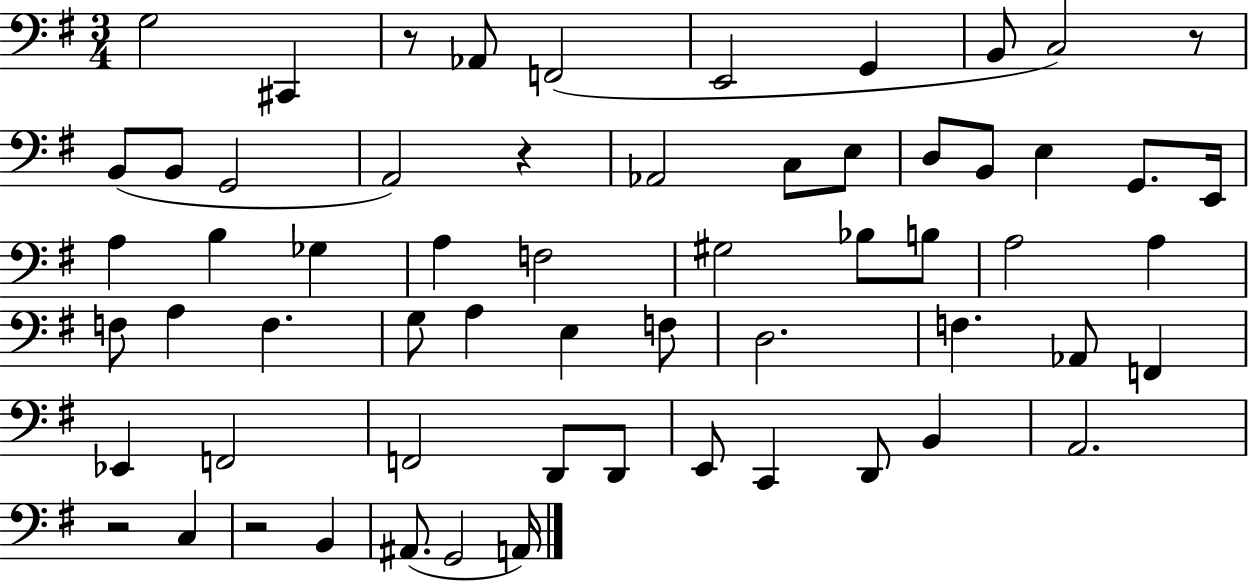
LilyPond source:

{
  \clef bass
  \numericTimeSignature
  \time 3/4
  \key g \major
  g2 cis,4 | r8 aes,8 f,2( | e,2 g,4 | b,8 c2) r8 | \break b,8( b,8 g,2 | a,2) r4 | aes,2 c8 e8 | d8 b,8 e4 g,8. e,16 | \break a4 b4 ges4 | a4 f2 | gis2 bes8 b8 | a2 a4 | \break f8 a4 f4. | g8 a4 e4 f8 | d2. | f4. aes,8 f,4 | \break ees,4 f,2 | f,2 d,8 d,8 | e,8 c,4 d,8 b,4 | a,2. | \break r2 c4 | r2 b,4 | ais,8.( g,2 a,16) | \bar "|."
}